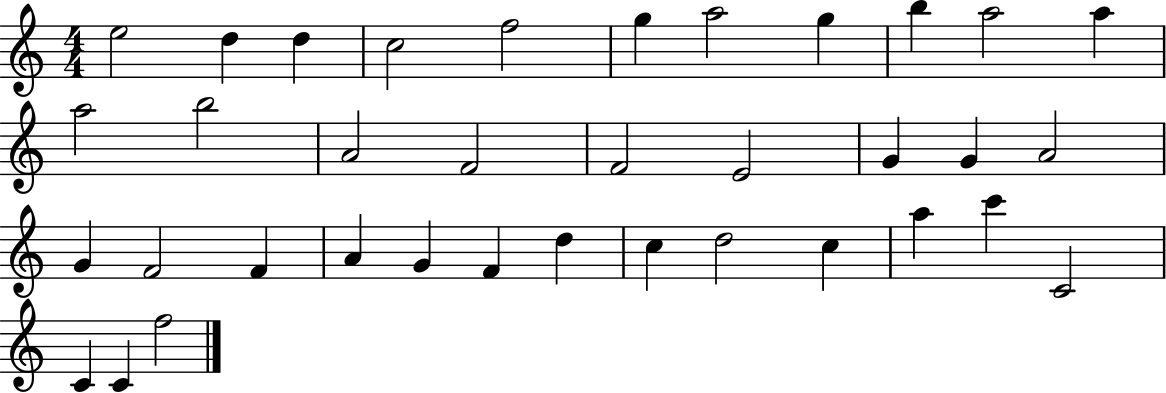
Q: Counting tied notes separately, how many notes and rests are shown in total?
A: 36